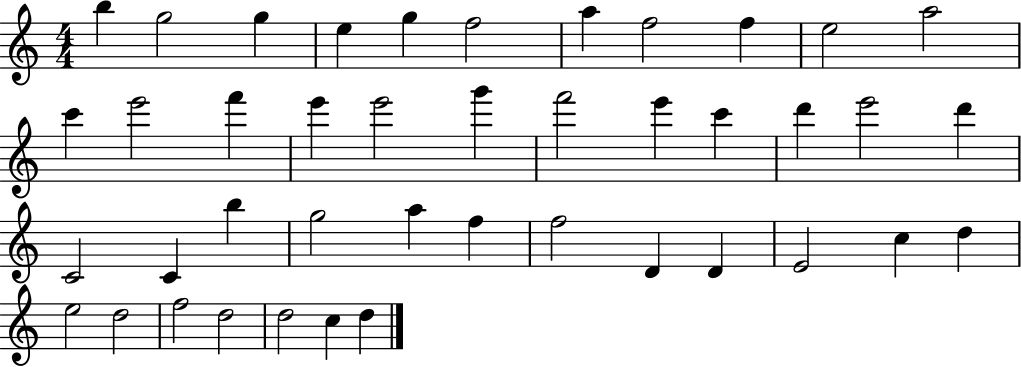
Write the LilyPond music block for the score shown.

{
  \clef treble
  \numericTimeSignature
  \time 4/4
  \key c \major
  b''4 g''2 g''4 | e''4 g''4 f''2 | a''4 f''2 f''4 | e''2 a''2 | \break c'''4 e'''2 f'''4 | e'''4 e'''2 g'''4 | f'''2 e'''4 c'''4 | d'''4 e'''2 d'''4 | \break c'2 c'4 b''4 | g''2 a''4 f''4 | f''2 d'4 d'4 | e'2 c''4 d''4 | \break e''2 d''2 | f''2 d''2 | d''2 c''4 d''4 | \bar "|."
}